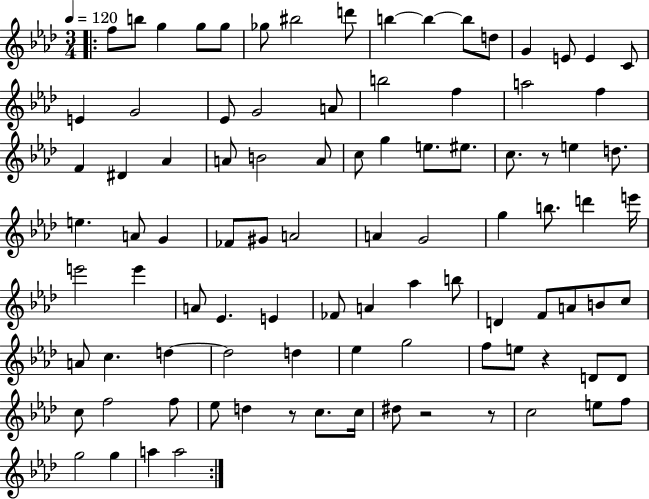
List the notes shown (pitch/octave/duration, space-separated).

F5/e B5/e G5/q G5/e G5/e Gb5/e B#5/h D6/e B5/q B5/q B5/e D5/e G4/q E4/e E4/q C4/e E4/q G4/h Eb4/e G4/h A4/e B5/h F5/q A5/h F5/q F4/q D#4/q Ab4/q A4/e B4/h A4/e C5/e G5/q E5/e. E#5/e. C5/e. R/e E5/q D5/e. E5/q. A4/e G4/q Fb4/e G#4/e A4/h A4/q G4/h G5/q B5/e. D6/q E6/s E6/h E6/q A4/e Eb4/q. E4/q Fb4/e A4/q Ab5/q B5/e D4/q F4/e A4/e B4/e C5/e A4/e C5/q. D5/q D5/h D5/q Eb5/q G5/h F5/e E5/e R/q D4/e D4/e C5/e F5/h F5/e Eb5/e D5/q R/e C5/e. C5/s D#5/e R/h R/e C5/h E5/e F5/e G5/h G5/q A5/q A5/h